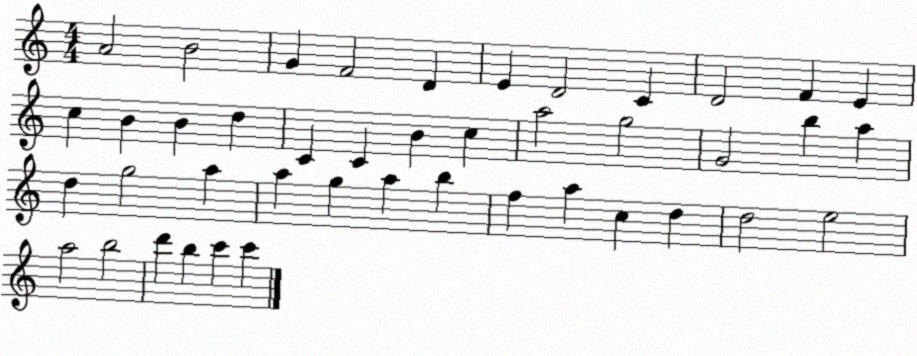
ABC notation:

X:1
T:
M:4/4
L:1/8
K:C
A4 B4 | G2 F4 D2 | E2 D4 C2 | D4 F2 E2 |
c2 B2 B2 d2 | C2 C2 B2 c2 | a4 g4 | G4 b2 a2 |
d2 g4 a2 | a2 g2 a2 b2 | f2 a2 c2 d2 | d4 e4 |
a4 b4 | d'2 b2 c'2 c'2 |]